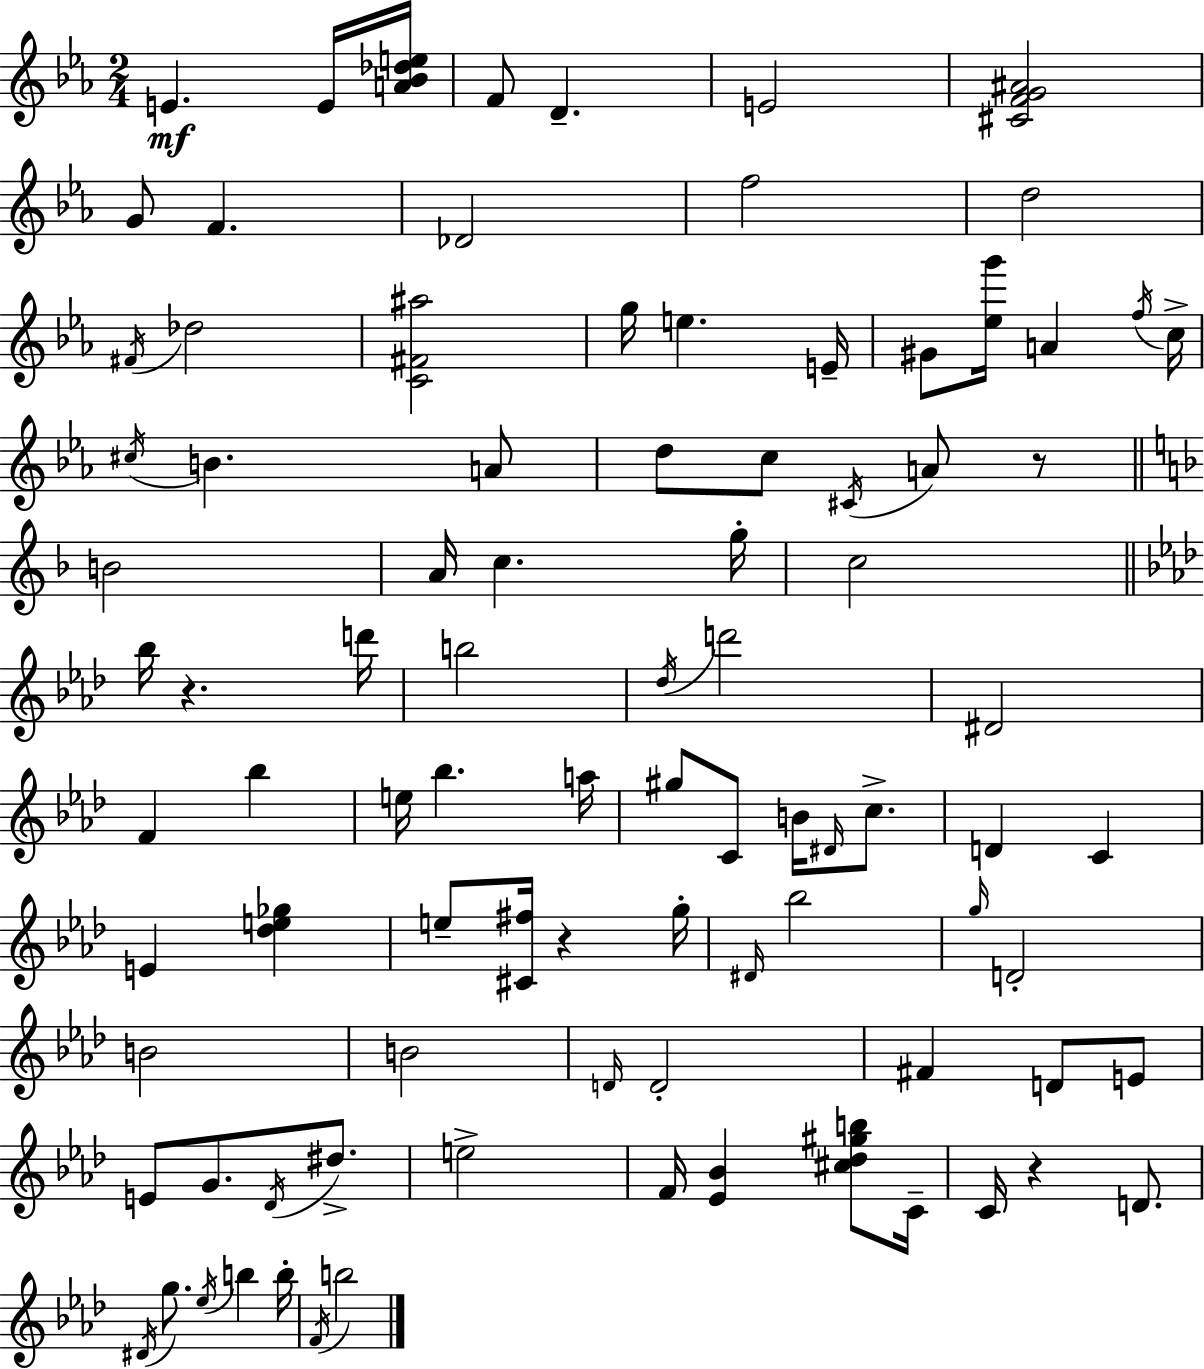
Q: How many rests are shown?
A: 4